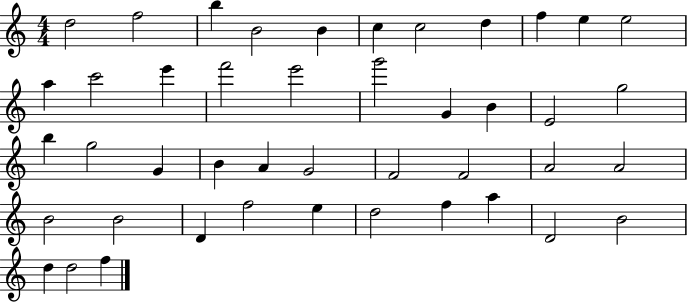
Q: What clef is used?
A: treble